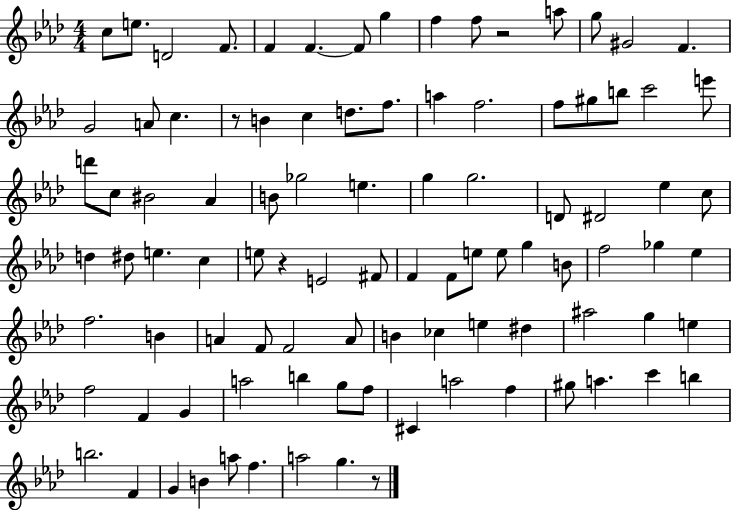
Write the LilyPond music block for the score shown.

{
  \clef treble
  \numericTimeSignature
  \time 4/4
  \key aes \major
  c''8 e''8. d'2 f'8. | f'4 f'4.~ f'8 g''4 | f''4 f''8 r2 a''8 | g''8 gis'2 f'4. | \break g'2 a'8 c''4. | r8 b'4 c''4 d''8. f''8. | a''4 f''2. | f''8 gis''8 b''8 c'''2 e'''8 | \break d'''8 c''8 bis'2 aes'4 | b'8 ges''2 e''4. | g''4 g''2. | d'8 dis'2 ees''4 c''8 | \break d''4 dis''8 e''4. c''4 | e''8 r4 e'2 fis'8 | f'4 f'8 e''8 e''8 g''4 b'8 | f''2 ges''4 ees''4 | \break f''2. b'4 | a'4 f'8 f'2 a'8 | b'4 ces''4 e''4 dis''4 | ais''2 g''4 e''4 | \break f''2 f'4 g'4 | a''2 b''4 g''8 f''8 | cis'4 a''2 f''4 | gis''8 a''4. c'''4 b''4 | \break b''2. f'4 | g'4 b'4 a''8 f''4. | a''2 g''4. r8 | \bar "|."
}